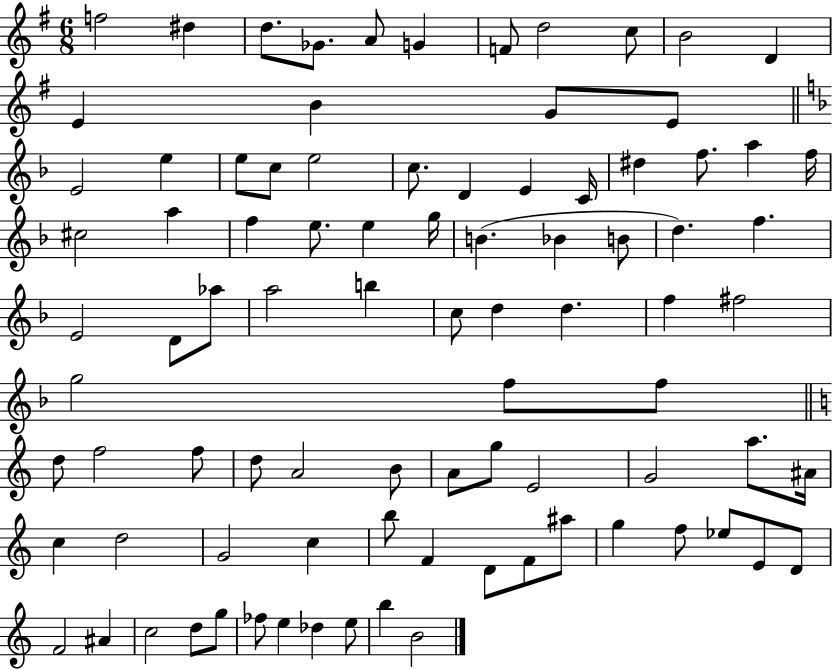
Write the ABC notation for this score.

X:1
T:
M:6/8
L:1/8
K:G
=f4 ^d2 | d3/2 _G3/2 A =G2 | =F d4 c | B4 D2 |
E2 B2 G E ||
K:Dm
E4 e2 | e c e4 | c3/2 D2 E2 C/2 | ^d2 f3/2 a2 f/2 |
^c4 a2 | f2 e3/2 e2 g/2 | (=B3 _B2 =B | d3) f3 |
E4 D _a | a4 =b2 | c d2 d3 | f2 ^f4 |
g4 f f ||
K:Am
d f4 f | d A4 B | A g E4 | G4 a3/2 ^A/2 |
c2 d4 | G4 c2 | b F2 D F ^a | g2 f _e =E D |
F4 ^A2 | c4 d g | _f e2 _d2 e | b2 B4 |]